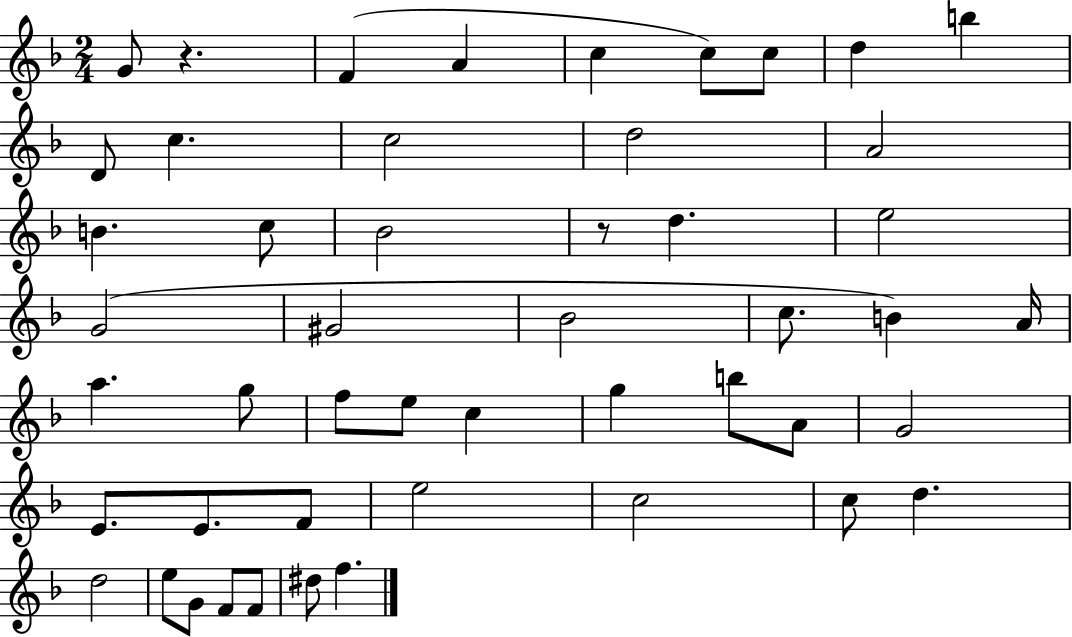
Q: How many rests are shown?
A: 2